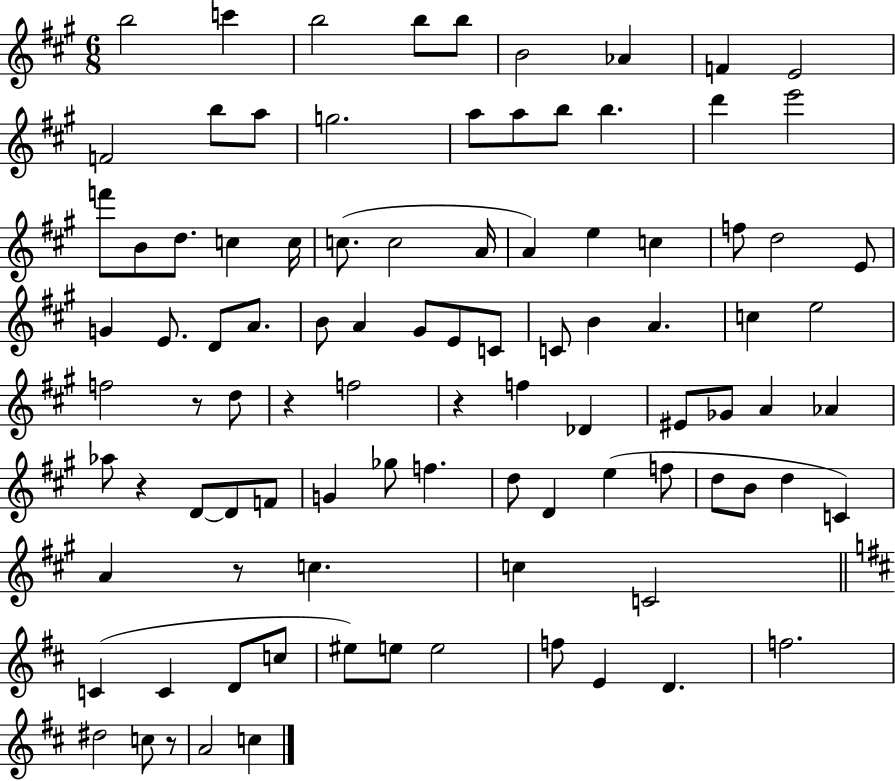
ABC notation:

X:1
T:
M:6/8
L:1/8
K:A
b4 =c'2 | b4 b b | B4 _A2 | =F2 E4 |
=F4 b a | =g6 | a a b b3 | d'2 e'4 |
=f' B d3/2 =c2 =c/2 | (=c3/2 =c4 A/2 | A2) e2 =c2 | =f d4 E |
=G2 E3/2 D A3/2 | B A2 G E =C | =C B2 A3 | =c2 e4 |
=f4 z d | z2 =f4 | z2 =f2 _D2 | ^E _G A2 _A2 |
_a z2 D- D =F | =G2 _g =f3 | d D2 (e2 =f | d B d2 =C2) |
A2 z =c3 | =c2 =C4 ||
K:D
(=C2 =C2 D =c | ^e) =e =e4 | =f E2 D3 | =f6 |
^d4 =c z | A4 =c2 |]